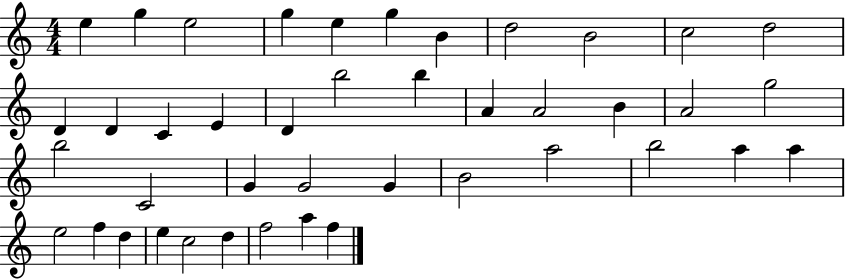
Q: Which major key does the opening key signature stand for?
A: C major